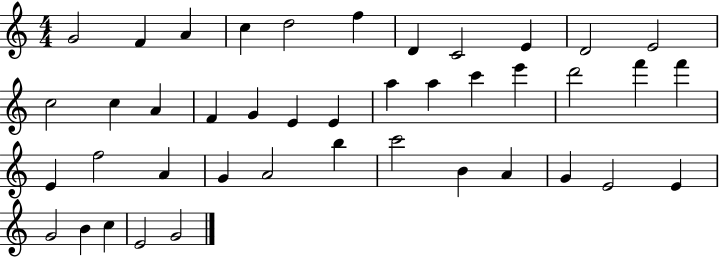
{
  \clef treble
  \numericTimeSignature
  \time 4/4
  \key c \major
  g'2 f'4 a'4 | c''4 d''2 f''4 | d'4 c'2 e'4 | d'2 e'2 | \break c''2 c''4 a'4 | f'4 g'4 e'4 e'4 | a''4 a''4 c'''4 e'''4 | d'''2 f'''4 f'''4 | \break e'4 f''2 a'4 | g'4 a'2 b''4 | c'''2 b'4 a'4 | g'4 e'2 e'4 | \break g'2 b'4 c''4 | e'2 g'2 | \bar "|."
}